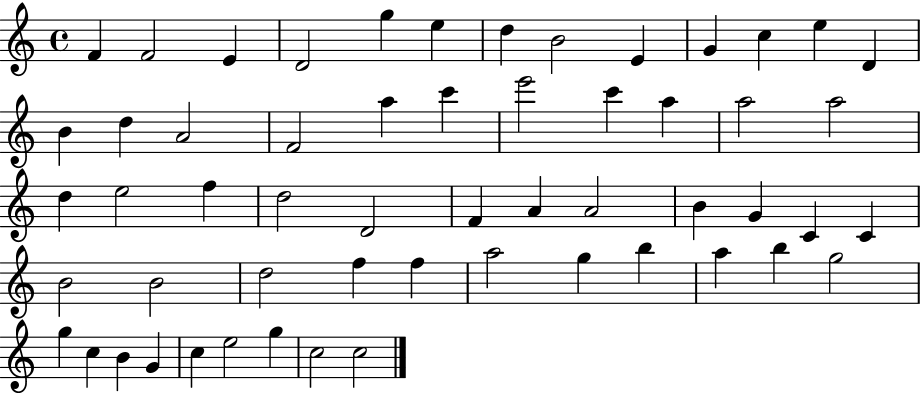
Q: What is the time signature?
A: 4/4